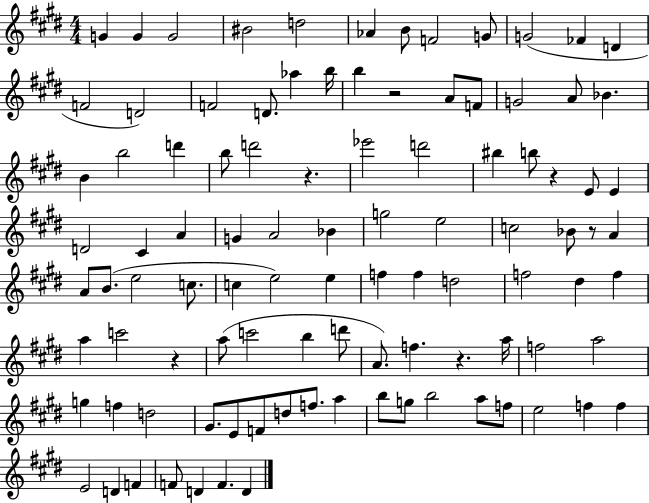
{
  \clef treble
  \numericTimeSignature
  \time 4/4
  \key e \major
  g'4 g'4 g'2 | bis'2 d''2 | aes'4 b'8 f'2 g'8 | g'2( fes'4 d'4 | \break f'2 d'2) | f'2 d'8. aes''4 b''16 | b''4 r2 a'8 f'8 | g'2 a'8 bes'4. | \break b'4 b''2 d'''4 | b''8 d'''2 r4. | ees'''2 d'''2 | bis''4 b''8 r4 e'8 e'4 | \break d'2 cis'4 a'4 | g'4 a'2 bes'4 | g''2 e''2 | c''2 bes'8 r8 a'4 | \break a'8 b'8.( e''2 c''8. | c''4 e''2) e''4 | f''4 f''4 d''2 | f''2 dis''4 f''4 | \break a''4 c'''2 r4 | a''8( c'''2 b''4 d'''8 | a'8.) f''4. r4. a''16 | f''2 a''2 | \break g''4 f''4 d''2 | gis'8. e'8 f'8 d''8 f''8. a''4 | b''8 g''8 b''2 a''8 f''8 | e''2 f''4 f''4 | \break e'2 d'4 f'4 | f'8 d'4 f'4. d'4 | \bar "|."
}